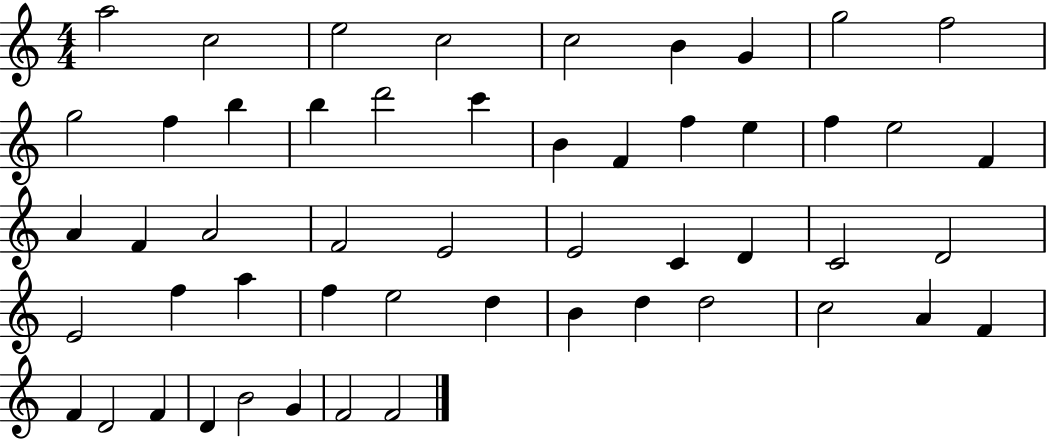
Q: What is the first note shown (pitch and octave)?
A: A5